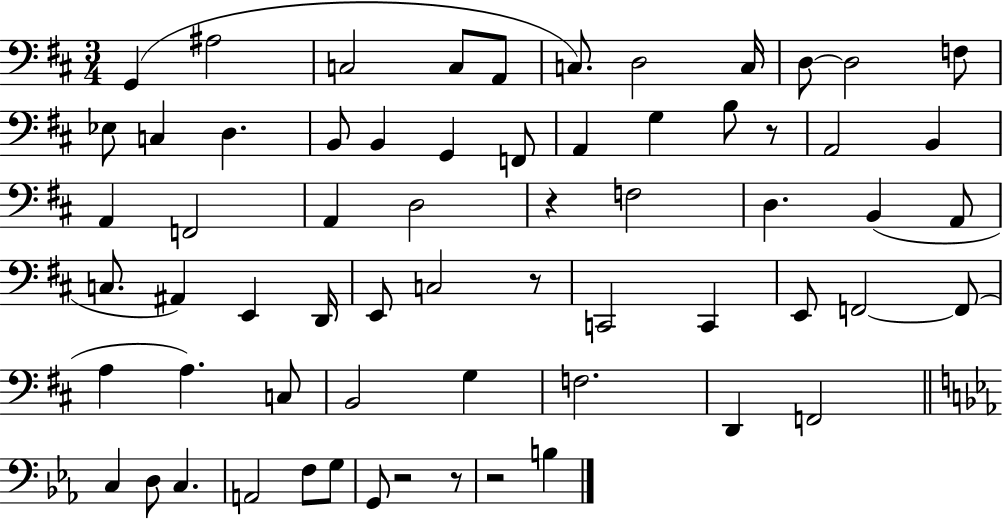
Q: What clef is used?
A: bass